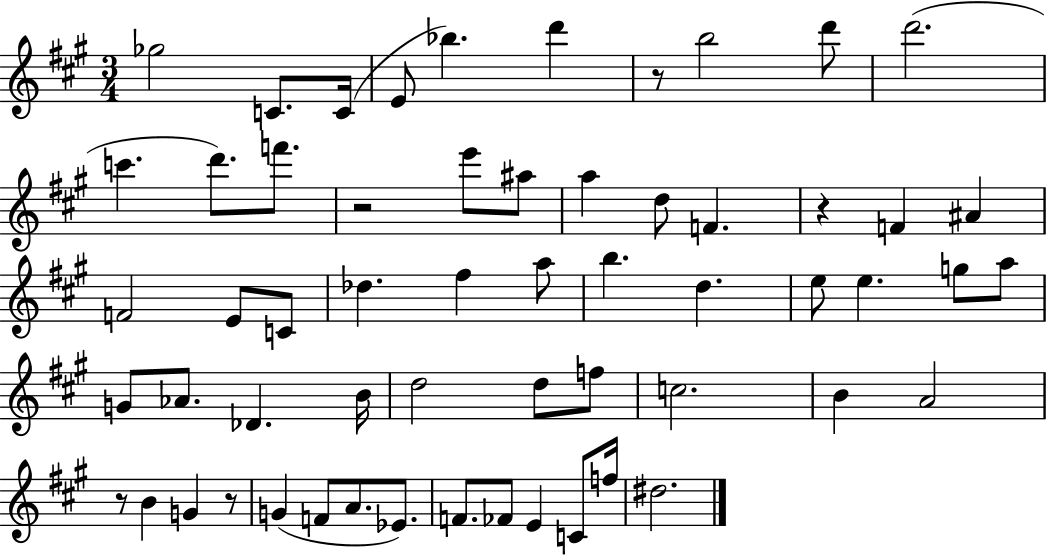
Gb5/h C4/e. C4/s E4/e Bb5/q. D6/q R/e B5/h D6/e D6/h. C6/q. D6/e. F6/e. R/h E6/e A#5/e A5/q D5/e F4/q. R/q F4/q A#4/q F4/h E4/e C4/e Db5/q. F#5/q A5/e B5/q. D5/q. E5/e E5/q. G5/e A5/e G4/e Ab4/e. Db4/q. B4/s D5/h D5/e F5/e C5/h. B4/q A4/h R/e B4/q G4/q R/e G4/q F4/e A4/e. Eb4/e. F4/e. Fb4/e E4/q C4/e F5/s D#5/h.